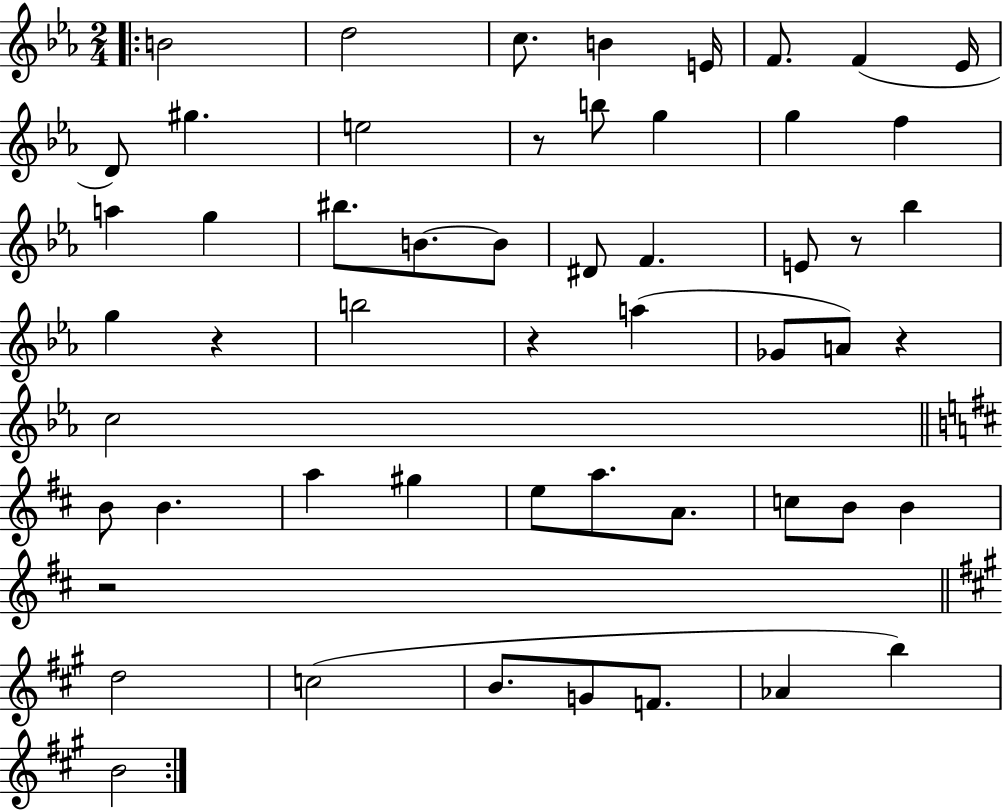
X:1
T:
M:2/4
L:1/8
K:Eb
|: =B4 | d4 | c3/2 =B2 =E/2 | F3/2 (F2 E/2 |
D) ^g3 | =e4 | z =b g2 | g2 f2 |
=a2 g2 | ^b3/2 =B3/2- =B | ^D F3 | =E z b2 |
g2 z2 | =b4 | z2 (=a2 | _G =A) z2 |
c4 ||
K:Bm
B B3 | a2 ^g2 | e a3/2 A3/2 | =c B B2 |
z4 ||
K:A
d4 | (=c4 | B3/2 =G =F3/2 | _A2 b2) |
B4 :|